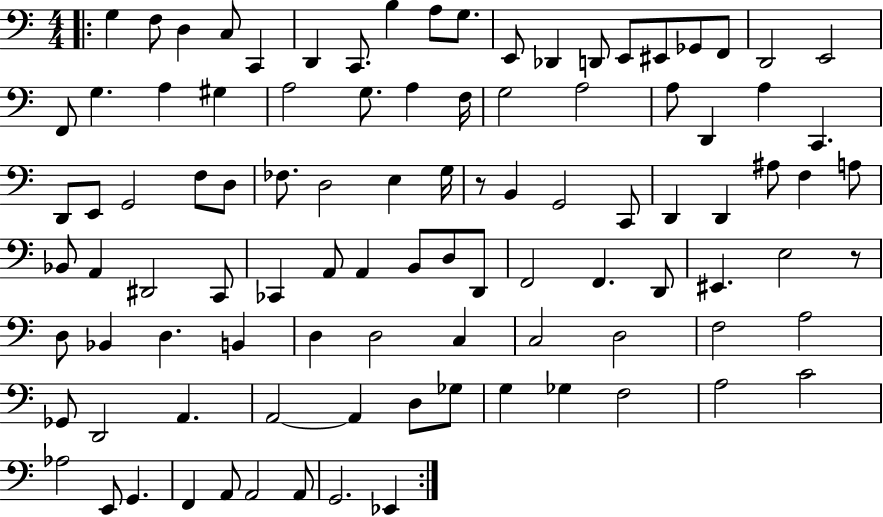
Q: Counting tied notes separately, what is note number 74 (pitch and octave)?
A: D3